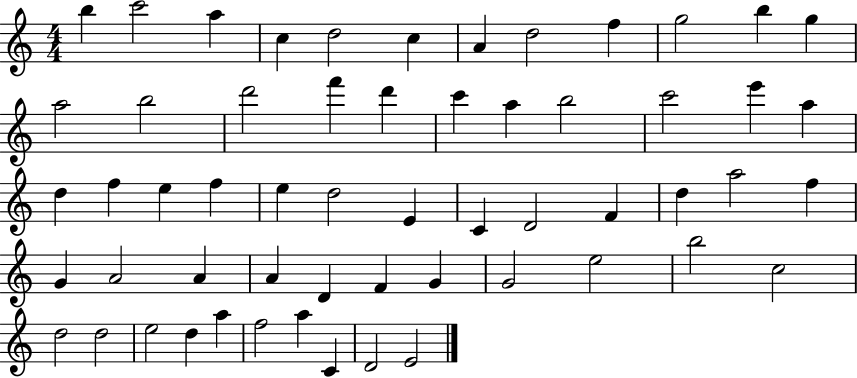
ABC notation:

X:1
T:
M:4/4
L:1/8
K:C
b2 c'4 a2 | c2 d4 c2 | A2 d4 f2 | g4 b2 g2 |
a4 b4 | d'4 f'2 d'2 | c'2 a2 b4 | c'4 e'2 a2 |
d2 f2 e2 f2 | e2 d4 E2 | C2 D4 F2 | d2 a4 f2 |
G2 A4 A2 | A2 D2 F2 G2 | G4 e4 | b4 c4 |
d4 d4 | e4 d2 a2 | f4 a2 C2 | D4 E4 |]